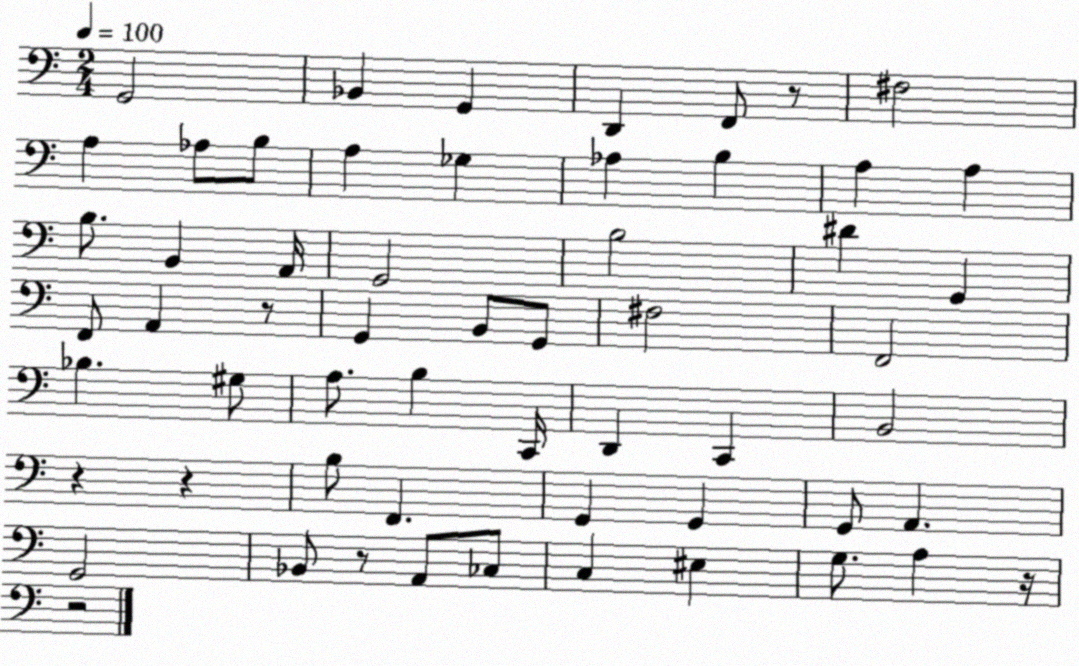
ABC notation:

X:1
T:
M:2/4
L:1/8
Q:1/4=100
K:C clef=bass
G,,4 | _B,,2 G,,2 | D,,2 F,, z | ^F,4 |
A,2 _A, B, | A,2 _G,2 | _A,2 B,2 | A,2 A,2 |
B,3/2 B,,2 A,,/2 | G,,4 | B,4 | ^D2 G,,2 |
F,, A,,2 z | G,,2 B,, G,, | ^F,4 | F,,4 |
_B,3 ^G, | A,3/2 B,2 C,,/2 | D,,2 C,,2 | B,,4 |
z2 z2 | B, F,,3 | G,,2 G,,2 | G,, A,,3 |
G,,4 | _B,, z A,, _C, | C,2 ^E,2 | G,3/2 A,2 z/2 |
z4 |]